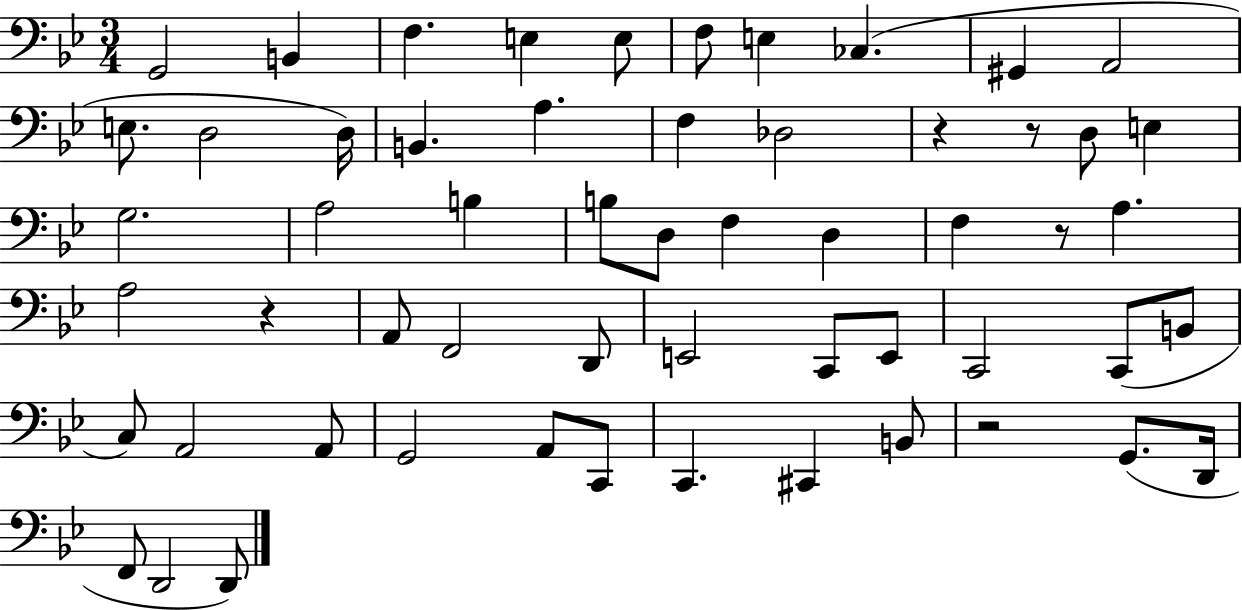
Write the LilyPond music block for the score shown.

{
  \clef bass
  \numericTimeSignature
  \time 3/4
  \key bes \major
  g,2 b,4 | f4. e4 e8 | f8 e4 ces4.( | gis,4 a,2 | \break e8. d2 d16) | b,4. a4. | f4 des2 | r4 r8 d8 e4 | \break g2. | a2 b4 | b8 d8 f4 d4 | f4 r8 a4. | \break a2 r4 | a,8 f,2 d,8 | e,2 c,8 e,8 | c,2 c,8( b,8 | \break c8) a,2 a,8 | g,2 a,8 c,8 | c,4. cis,4 b,8 | r2 g,8.( d,16 | \break f,8 d,2 d,8) | \bar "|."
}